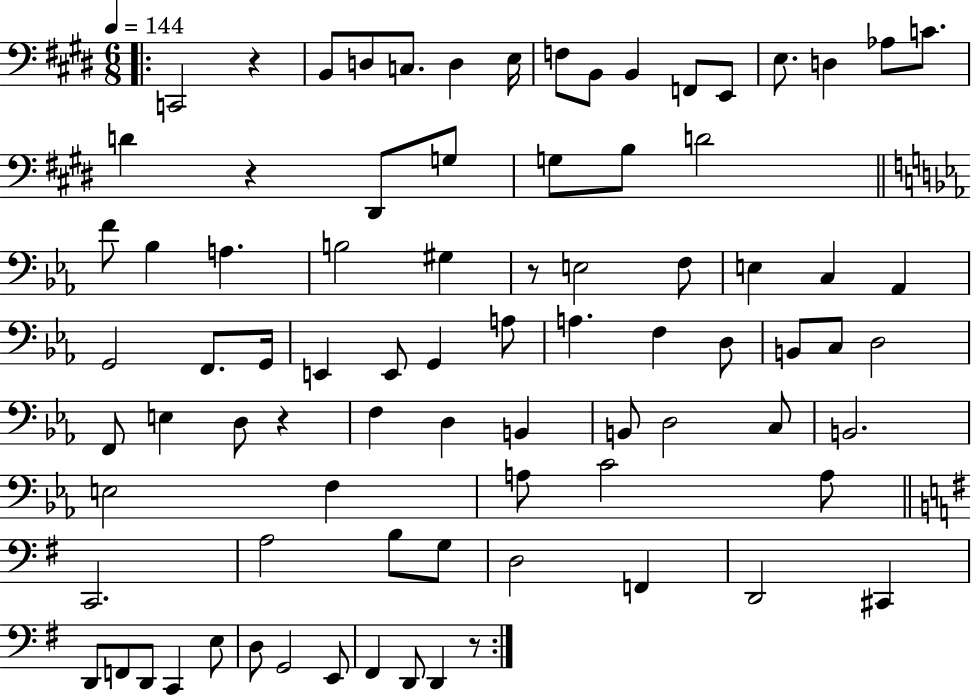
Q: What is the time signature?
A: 6/8